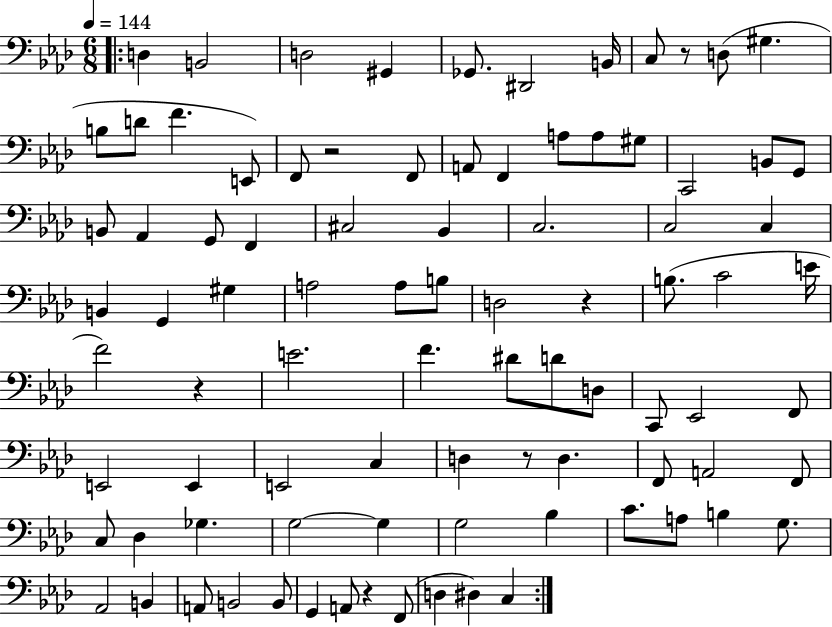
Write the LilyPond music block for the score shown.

{
  \clef bass
  \numericTimeSignature
  \time 6/8
  \key aes \major
  \tempo 4 = 144
  \repeat volta 2 { \bar ".|:" d4 b,2 | d2 gis,4 | ges,8. dis,2 b,16 | c8 r8 d8( gis4. | \break b8 d'8 f'4. e,8) | f,8 r2 f,8 | a,8 f,4 a8 a8 gis8 | c,2 b,8 g,8 | \break b,8 aes,4 g,8 f,4 | cis2 bes,4 | c2. | c2 c4 | \break b,4 g,4 gis4 | a2 a8 b8 | d2 r4 | b8.( c'2 e'16 | \break f'2) r4 | e'2. | f'4. dis'8 d'8 d8 | c,8 ees,2 f,8 | \break e,2 e,4 | e,2 c4 | d4 r8 d4. | f,8 a,2 f,8 | \break c8 des4 ges4. | g2~ g4 | g2 bes4 | c'8. a8 b4 g8. | \break aes,2 b,4 | a,8 b,2 b,8 | g,4 a,8 r4 f,8( | d4 dis4) c4 | \break }
}